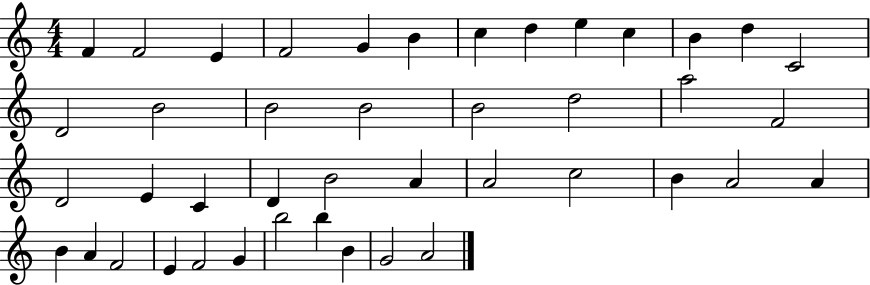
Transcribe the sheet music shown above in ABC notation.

X:1
T:
M:4/4
L:1/8
K:C
F2 F4 E2 | F4 G2 B2 | c2 d2 e2 c2 | B2 d2 C4 |
D4 B4 | B4 B4 | B4 d4 | a4 F4 |
D4 E2 C2 | D2 B4 A2 | A4 c4 | B2 A4 A2 |
B2 A2 F4 | E2 F4 G2 | b4 b2 B2 | G4 A4 |]